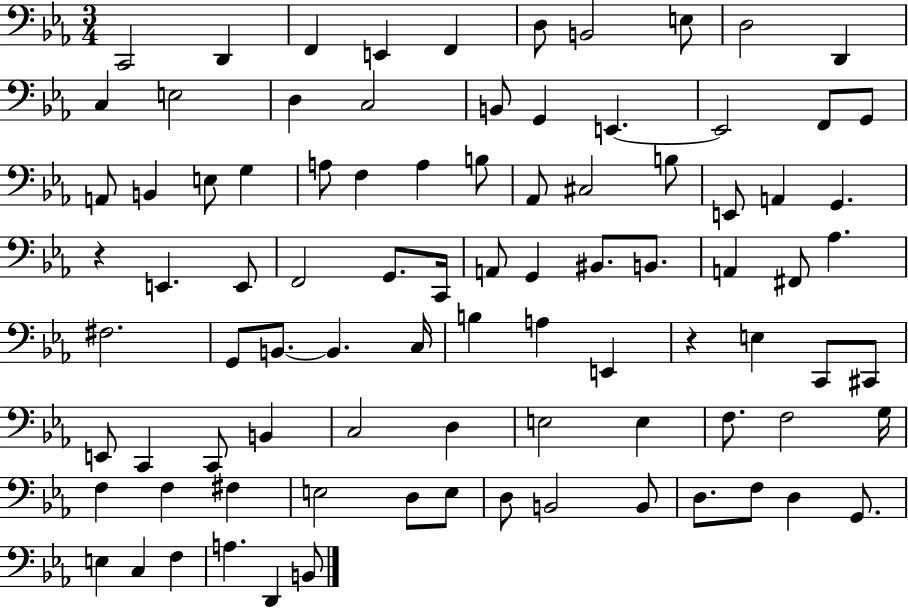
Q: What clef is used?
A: bass